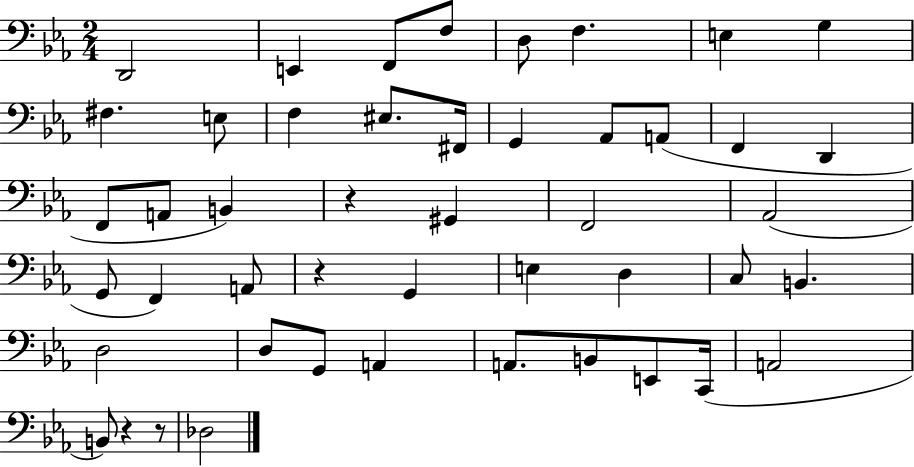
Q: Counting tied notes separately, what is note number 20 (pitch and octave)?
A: A2